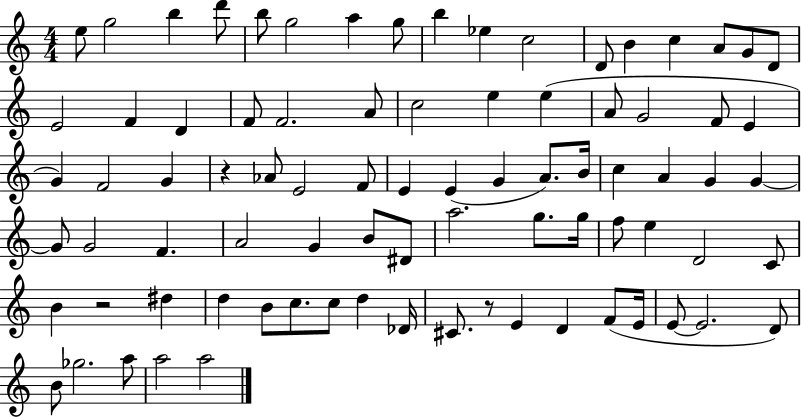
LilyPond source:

{
  \clef treble
  \numericTimeSignature
  \time 4/4
  \key c \major
  e''8 g''2 b''4 d'''8 | b''8 g''2 a''4 g''8 | b''4 ees''4 c''2 | d'8 b'4 c''4 a'8 g'8 d'8 | \break e'2 f'4 d'4 | f'8 f'2. a'8 | c''2 e''4 e''4( | a'8 g'2 f'8 e'4 | \break g'4) f'2 g'4 | r4 aes'8 e'2 f'8 | e'4 e'4( g'4 a'8.) b'16 | c''4 a'4 g'4 g'4~ | \break g'8 g'2 f'4. | a'2 g'4 b'8 dis'8 | a''2. g''8. g''16 | f''8 e''4 d'2 c'8 | \break b'4 r2 dis''4 | d''4 b'8 c''8. c''8 d''4 des'16 | cis'8. r8 e'4 d'4 f'8( e'16 | e'8~ e'2. d'8) | \break b'8 ges''2. a''8 | a''2 a''2 | \bar "|."
}